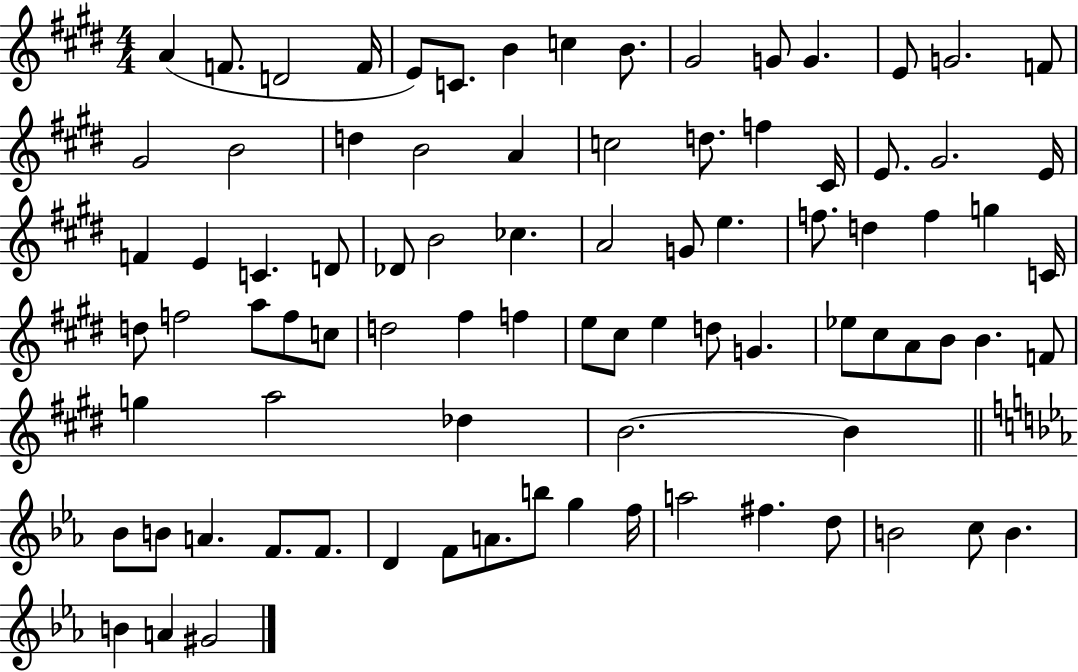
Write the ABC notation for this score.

X:1
T:
M:4/4
L:1/8
K:E
(A2 =F3/2 =D4 =F/2 | E) =C3/2 B2 =c2 B3/2 | G4 =G =G3 | E =G6 =F |
G4 B4 | =d2 B4 A2 | =c4 =d3/2 =f2 ^C/2 | E3/2 G6 E/2 |
=F2 E2 =C3 =D | _D B4 _c3 | A4 =G e3 | =f3/2 =d2 =f2 =g2 =C/2 |
=d =f4 a =f =c | =d4 f2 =f2 | e c e2 =d =G3 | _e c A B B3 =F |
=g2 a4 _d2 | B6- B2 ||
K:Eb
B =B =A3 F3/2 F3/2 | D2 F =A3/2 =b g2 f/2 | =a4 ^f3 d | =B4 c =B3 |
=B2 =A2 ^G4 |]